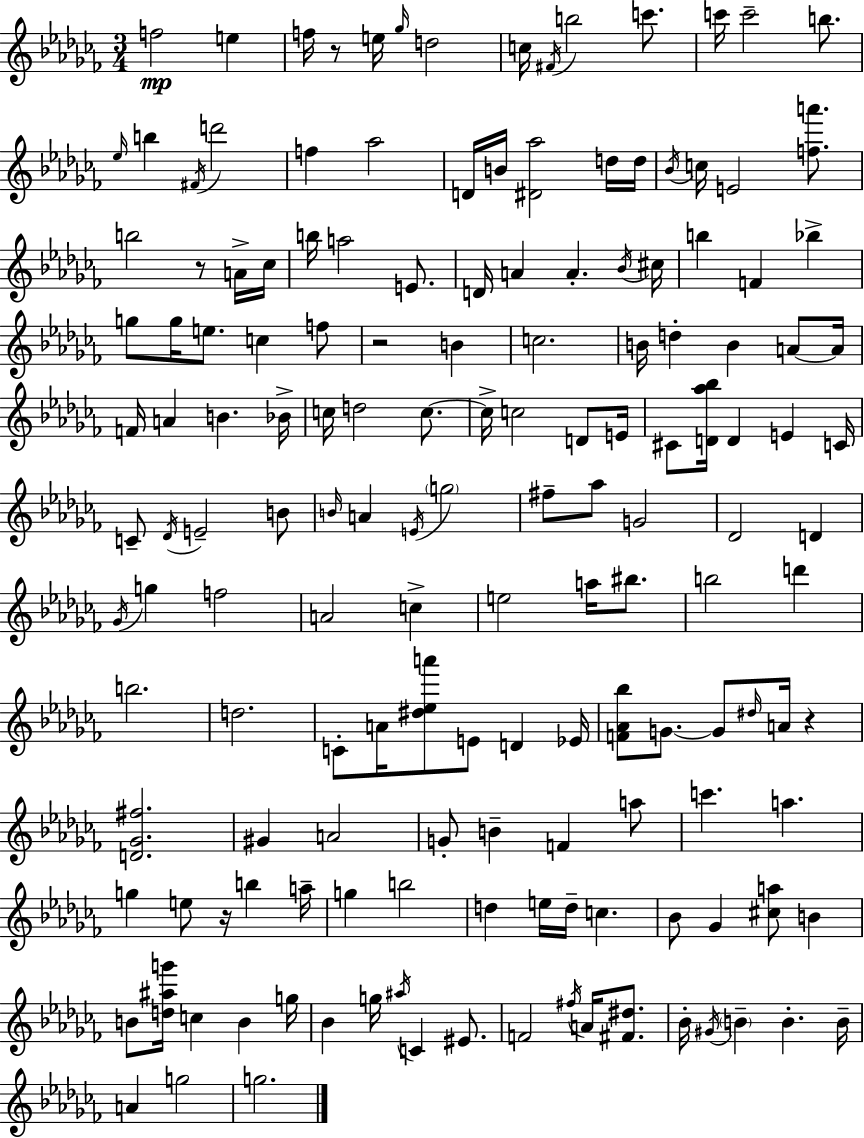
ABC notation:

X:1
T:
M:3/4
L:1/8
K:Abm
!mp!=f4 =e2 | =f/2 z =e/2 {g/2} =d4 | =c/2 {/^F/2} =b4 =c'3/2 | =c'/2 !tenuto!=c'4 =b3/2 |
{e/2} =b2 {/^F/2} =d'4 | =f2 a4 | =D/2 =B/2 [^Da]4 =d/2 =d/2 | {/B/2} =c/2 =E4 [=f=a']3/2 |
=b4 z !accent!=A/2 c/2 | =b/2 =a4 =E3/2 | =D/2 =A2 .=A3 {/B/2} ^c/2 | =b2 =F2 !accent!_b2 |
=g =g/2 =e3/2 =c2 =f | z4 =B2 | =c6 | =B/2 .=d2 =B2 =A- =A/2 |
=F/2 =A2 =B3 !accent!_B/2 | =c/2 =d4 =c3/2- | !accent!=c/2 =c4 =D =E/2 | ^C [=Dab]/2 =D2 =E2 =C/2 |
!tenuto!=C {/D/2} !tenuto!=E4 =B | {=B/2} =A2 {/=E/2} =g4 | !tenuto!^f a =G4 | D4 =D2 |
{/G/2} =g2 =f4 | =A4 !accent!=c2 | =e4 =a/2 ^b3/2 | =b4 =d'2 |
=b6 | =d6 | .=C =A/2 [^de=a'] =E =D2 _E/2 | [=FAb] =G3/2- =G {^d/2} =A/2 z2 |
[=DG^f]6 | ^G2 =A4 | .=G !tenuto!=B2 =F2 =a | =c'3 =a3 |
=g2 =e z/2 =b2 !tenuto!=a/2 | =g2 =b4 | =d2 =e/2 !tenuto!=d/2 =c3 | B G2 [^c=a] =B2 |
=B [=d^a=g']/2 =c2 =B2 =g/2 | B2 =g/2 {/^a/2} =C2 ^E3/2 | =F4 {/^f/2} =A/2 [^F^d]3/2 | .B/2 {/^G/2} !tenuto!=B2 .=B3 !tenuto!=B/2 |
=A2 =g4 | =g6 |]